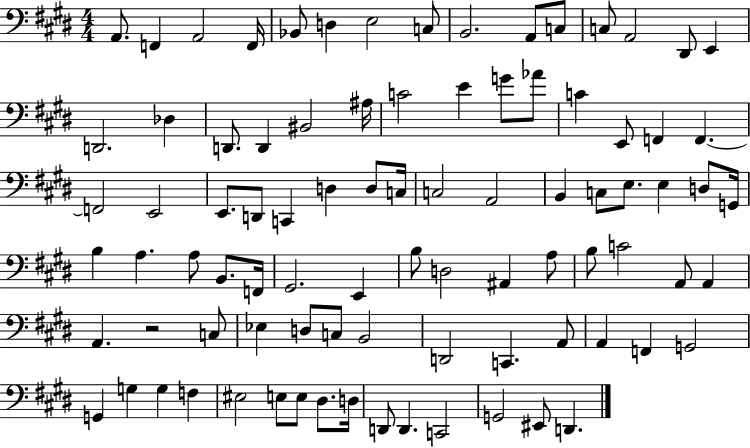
A2/e. F2/q A2/h F2/s Bb2/e D3/q E3/h C3/e B2/h. A2/e C3/e C3/e A2/h D#2/e E2/q D2/h. Db3/q D2/e. D2/q B#2/h A#3/s C4/h E4/q G4/e Ab4/e C4/q E2/e F2/q F2/q. F2/h E2/h E2/e. D2/e C2/q D3/q D3/e C3/s C3/h A2/h B2/q C3/e E3/e. E3/q D3/e G2/s B3/q A3/q. A3/e B2/e. F2/s G#2/h. E2/q B3/e D3/h A#2/q A3/e B3/e C4/h A2/e A2/q A2/q. R/h C3/e Eb3/q D3/e C3/e B2/h D2/h C2/q. A2/e A2/q F2/q G2/h G2/q G3/q G3/q F3/q E#3/h E3/e E3/e D#3/e. D3/s D2/e D2/q. C2/h G2/h E#2/e D2/q.